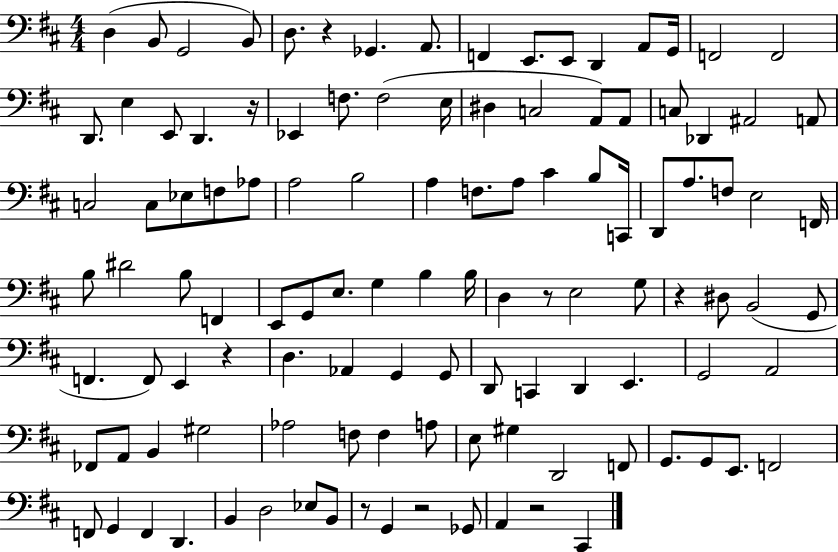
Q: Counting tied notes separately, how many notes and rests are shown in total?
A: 114